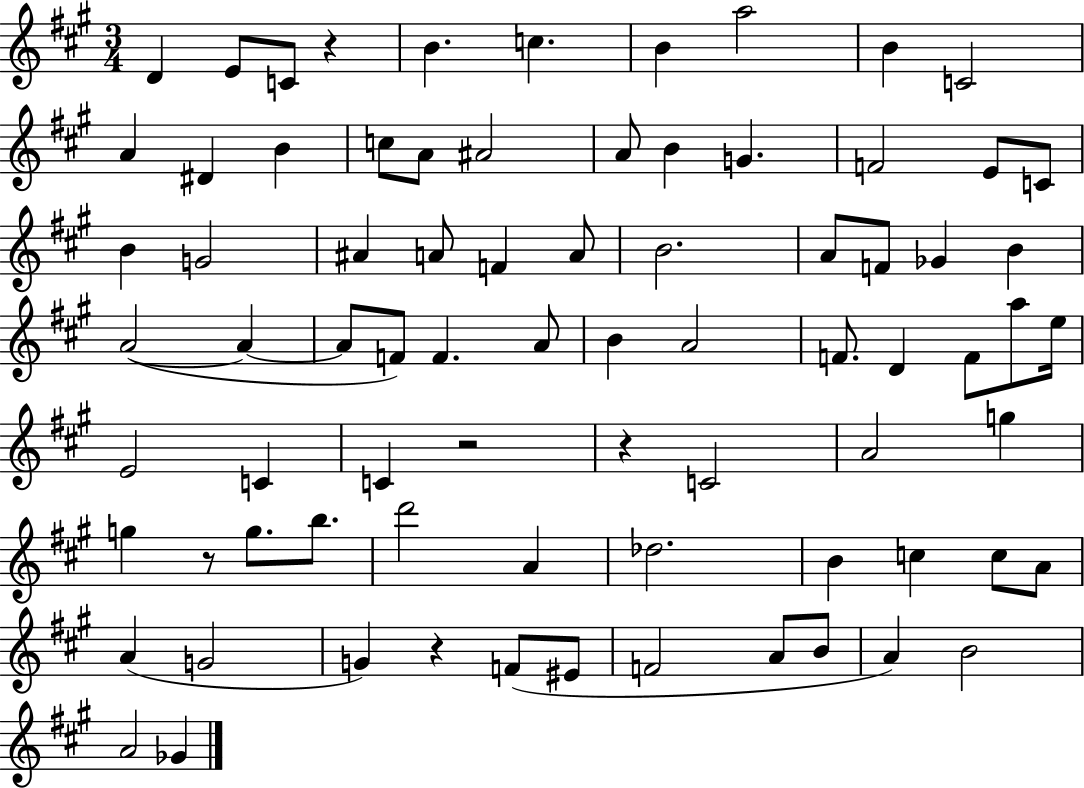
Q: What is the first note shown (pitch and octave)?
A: D4